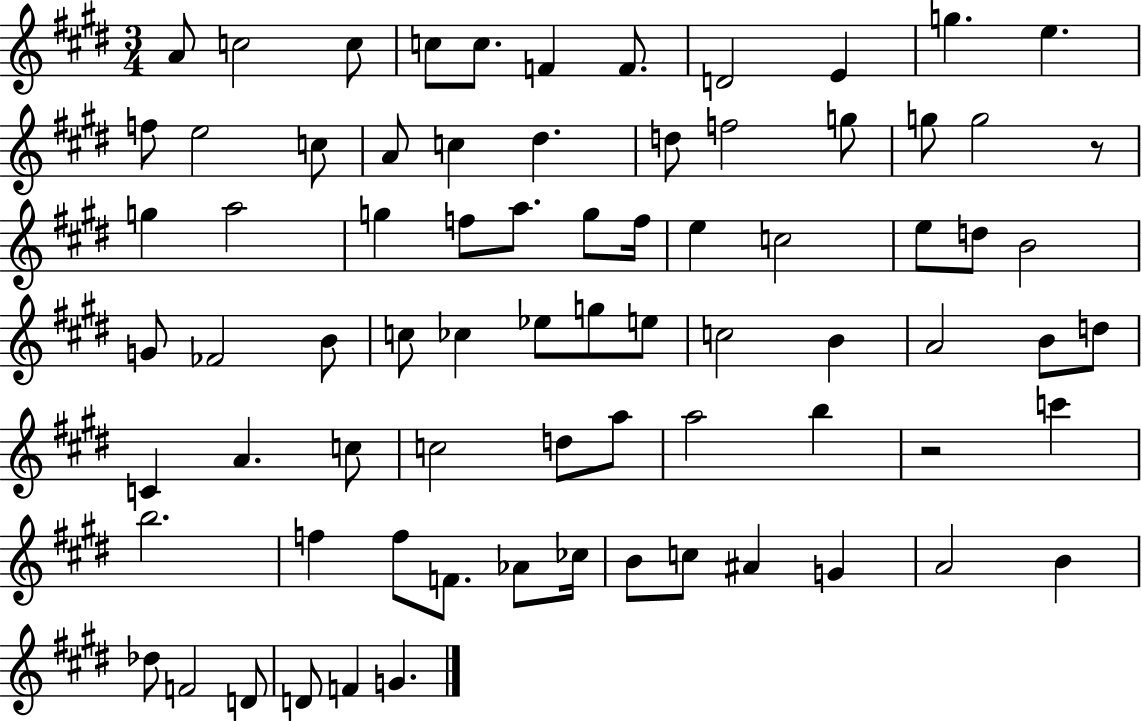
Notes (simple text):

A4/e C5/h C5/e C5/e C5/e. F4/q F4/e. D4/h E4/q G5/q. E5/q. F5/e E5/h C5/e A4/e C5/q D#5/q. D5/e F5/h G5/e G5/e G5/h R/e G5/q A5/h G5/q F5/e A5/e. G5/e F5/s E5/q C5/h E5/e D5/e B4/h G4/e Fb4/h B4/e C5/e Cb5/q Eb5/e G5/e E5/e C5/h B4/q A4/h B4/e D5/e C4/q A4/q. C5/e C5/h D5/e A5/e A5/h B5/q R/h C6/q B5/h. F5/q F5/e F4/e. Ab4/e Cb5/s B4/e C5/e A#4/q G4/q A4/h B4/q Db5/e F4/h D4/e D4/e F4/q G4/q.